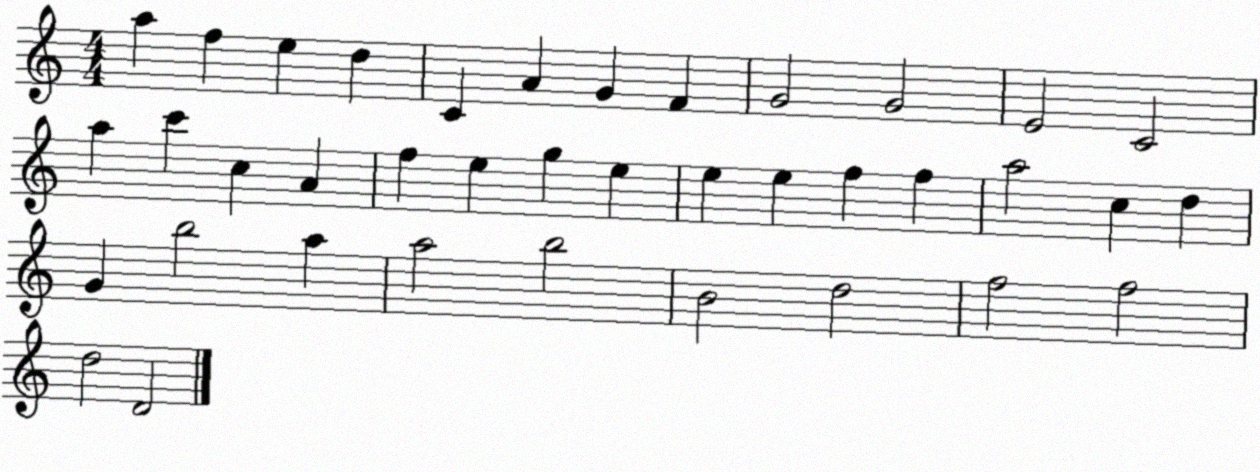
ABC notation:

X:1
T:
M:4/4
L:1/8
K:C
a2 f2 e2 d2 | C2 A2 G2 F2 | G4 G4 | E4 C4 |
a2 c'2 c2 A2 | f2 e2 g2 e2 | e2 e2 f2 f2 | a4 c2 d2 |
G2 b4 a2 | a4 b4 | B4 d4 | f4 f4 |
d4 D4 |]